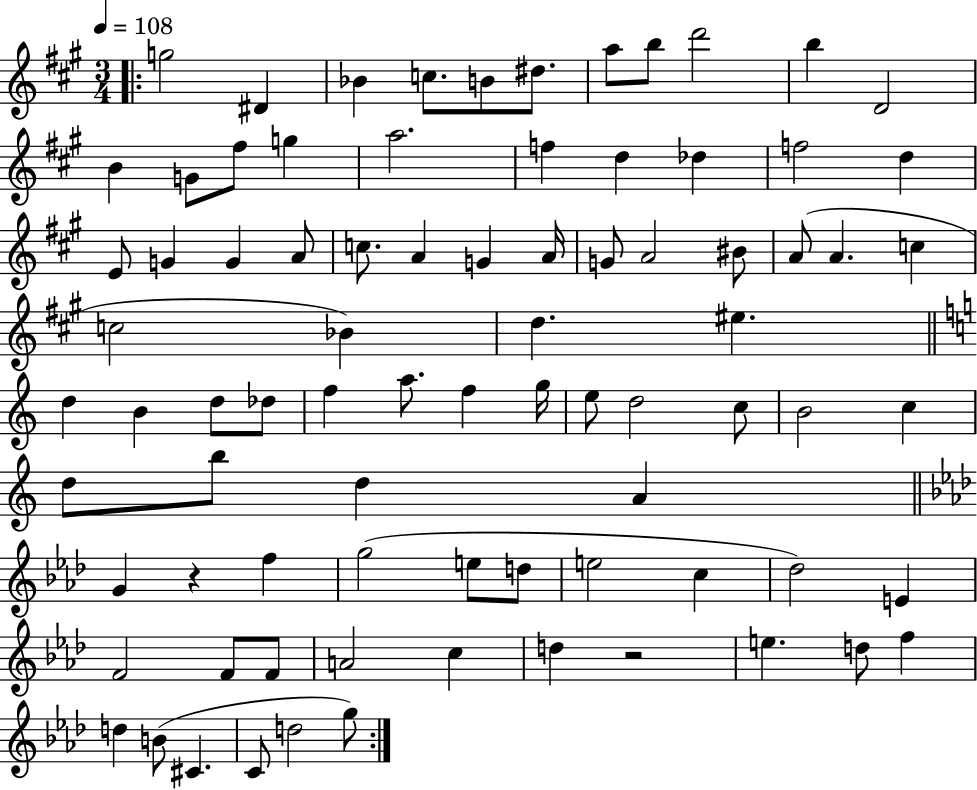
G5/h D#4/q Bb4/q C5/e. B4/e D#5/e. A5/e B5/e D6/h B5/q D4/h B4/q G4/e F#5/e G5/q A5/h. F5/q D5/q Db5/q F5/h D5/q E4/e G4/q G4/q A4/e C5/e. A4/q G4/q A4/s G4/e A4/h B#4/e A4/e A4/q. C5/q C5/h Bb4/q D5/q. E#5/q. D5/q B4/q D5/e Db5/e F5/q A5/e. F5/q G5/s E5/e D5/h C5/e B4/h C5/q D5/e B5/e D5/q A4/q G4/q R/q F5/q G5/h E5/e D5/e E5/h C5/q Db5/h E4/q F4/h F4/e F4/e A4/h C5/q D5/q R/h E5/q. D5/e F5/q D5/q B4/e C#4/q. C4/e D5/h G5/e